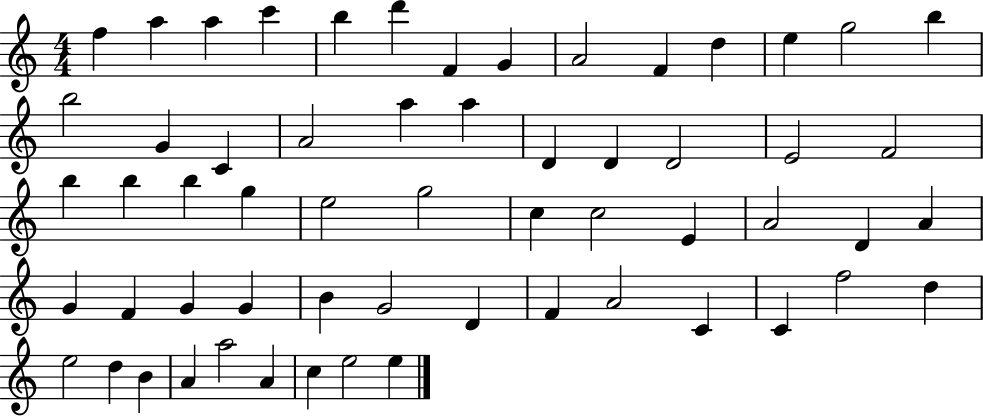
{
  \clef treble
  \numericTimeSignature
  \time 4/4
  \key c \major
  f''4 a''4 a''4 c'''4 | b''4 d'''4 f'4 g'4 | a'2 f'4 d''4 | e''4 g''2 b''4 | \break b''2 g'4 c'4 | a'2 a''4 a''4 | d'4 d'4 d'2 | e'2 f'2 | \break b''4 b''4 b''4 g''4 | e''2 g''2 | c''4 c''2 e'4 | a'2 d'4 a'4 | \break g'4 f'4 g'4 g'4 | b'4 g'2 d'4 | f'4 a'2 c'4 | c'4 f''2 d''4 | \break e''2 d''4 b'4 | a'4 a''2 a'4 | c''4 e''2 e''4 | \bar "|."
}